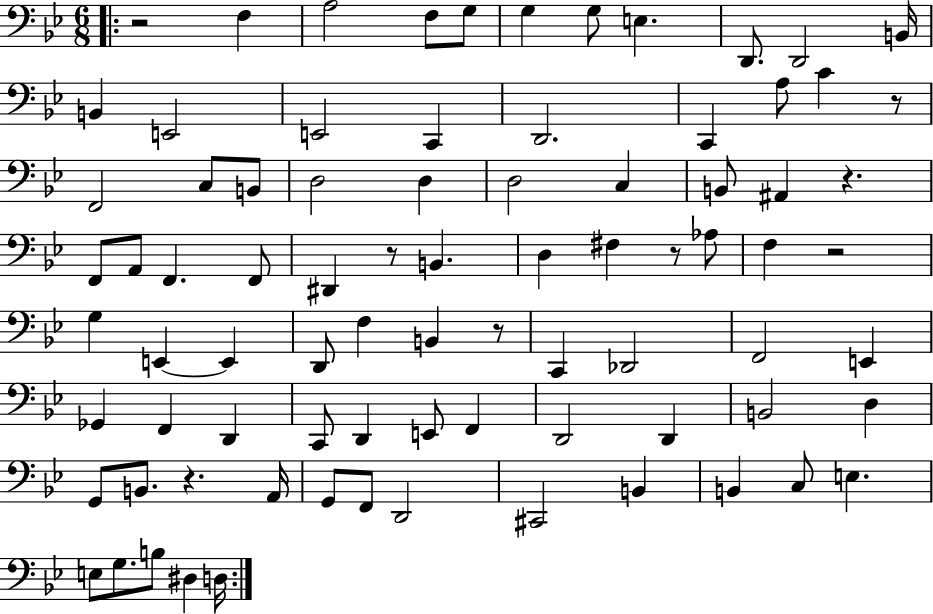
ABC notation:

X:1
T:
M:6/8
L:1/8
K:Bb clef=bass
|: z4 F,2 | A,4 F, G, | G,2 G, =E,3 | D,,3/2 D,,4 =B,,/2 |
=B,,2 =E,,4 | =E,,4 C,,2 | D,,6 | C,,2 A, C2 z |
F,,4 C, =B,, | D,4 D,2 | D,4 C,2 | =B,, ^A,,2 z3 |
F,, A,, F,,3 F,, | ^D,,2 z =B,,3 | D,2 ^F,2 z _A, | F,2 z4 |
G,2 =E,,2- =E,,2 | D,, F,2 =B,,2 z | C,,2 _D,,4 | F,,4 =E,,2 |
_G,,2 F,,2 D,,2 | C,, D,,2 =E,, F,,2 | D,,4 D,,2 | =B,,4 D,2 |
G,, =B,,3/2 z3 A,,/2 | G,, F,, D,,4 | ^C,,4 =B,,2 | =B,,2 C, =E,3 |
=E, G,3/2 =B, ^D,2 =D,/2 :|